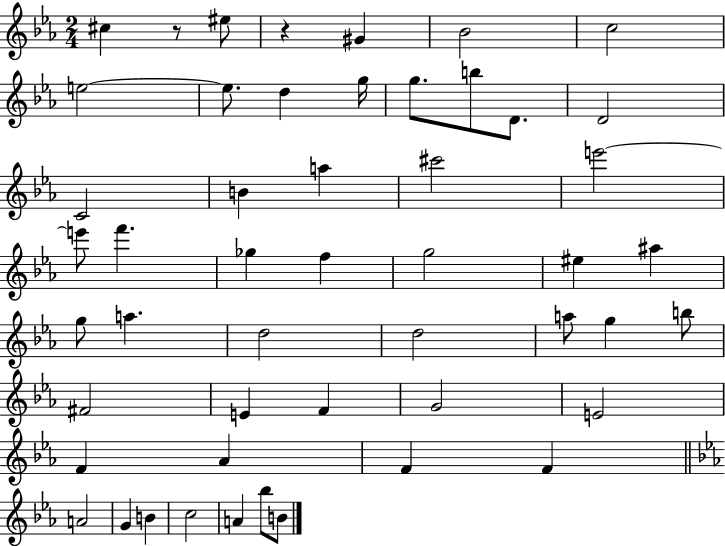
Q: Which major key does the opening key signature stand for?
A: Eb major